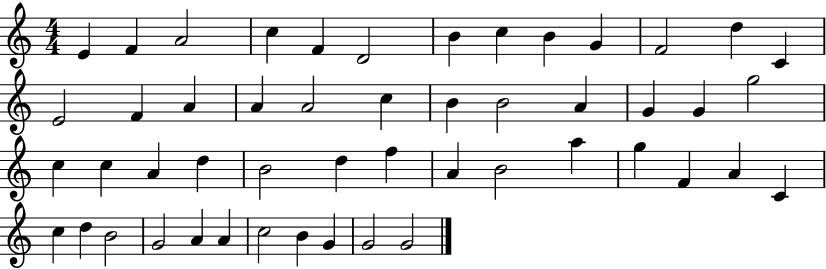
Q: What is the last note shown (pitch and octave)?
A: G4